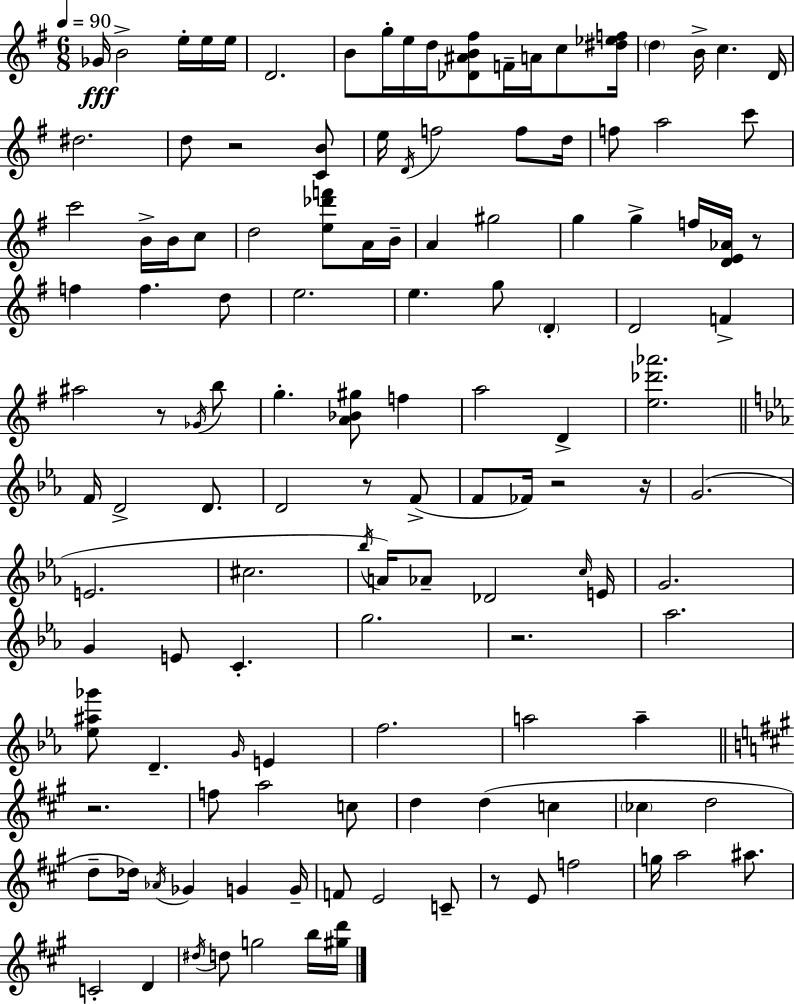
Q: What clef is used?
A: treble